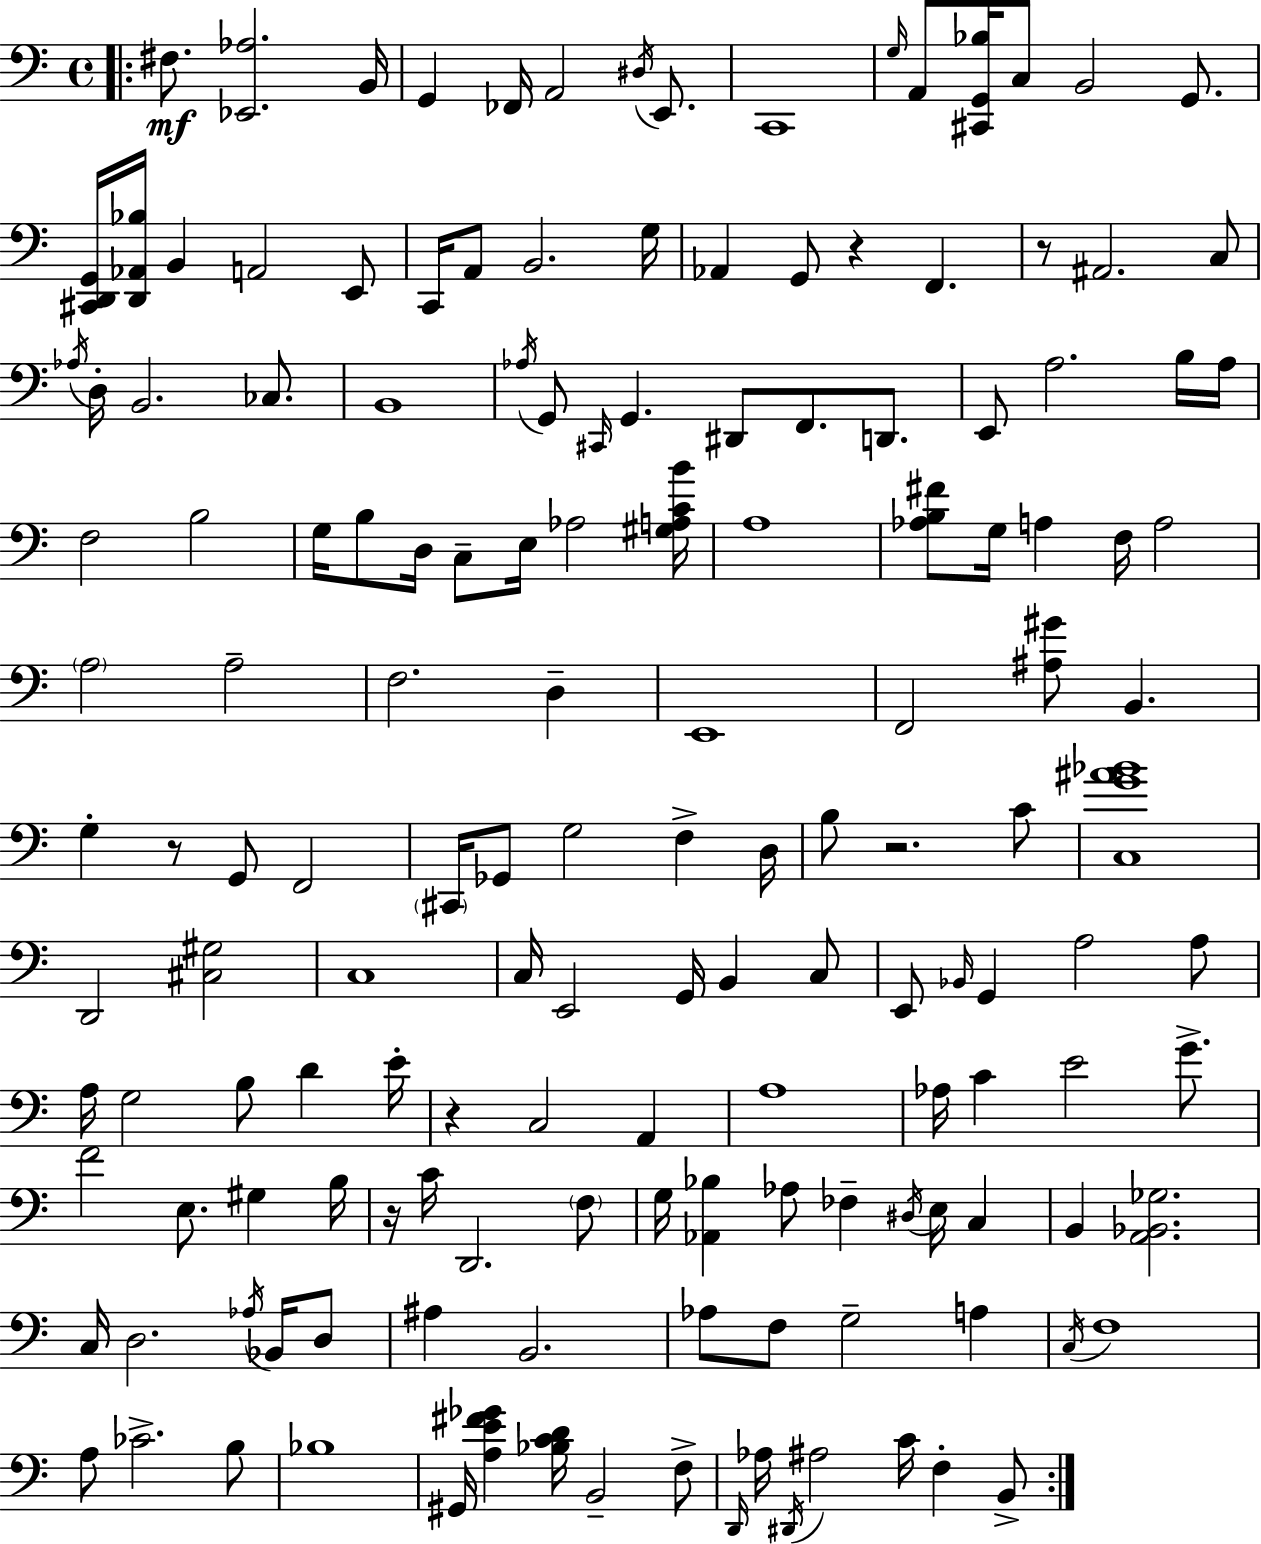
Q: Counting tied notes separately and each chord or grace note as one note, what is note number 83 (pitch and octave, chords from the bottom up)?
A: C3